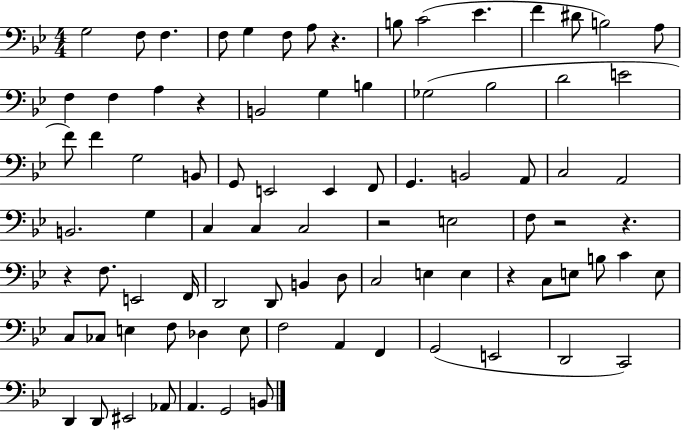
{
  \clef bass
  \numericTimeSignature
  \time 4/4
  \key bes \major
  g2 f8 f4. | f8 g4 f8 a8 r4. | b8 c'2( ees'4. | f'4 dis'8 b2) a8 | \break f4 f4 a4 r4 | b,2 g4 b4 | ges2( bes2 | d'2 e'2 | \break f'8) f'4 g2 b,8 | g,8 e,2 e,4 f,8 | g,4. b,2 a,8 | c2 a,2 | \break b,2. g4 | c4 c4 c2 | r2 e2 | f8 r2 r4. | \break r4 f8. e,2 f,16 | d,2 d,8 b,4 d8 | c2 e4 e4 | r4 c8 e8 b8 c'4 e8 | \break c8 ces8 e4 f8 des4 e8 | f2 a,4 f,4 | g,2( e,2 | d,2 c,2) | \break d,4 d,8 eis,2 aes,8 | a,4. g,2 b,8 | \bar "|."
}